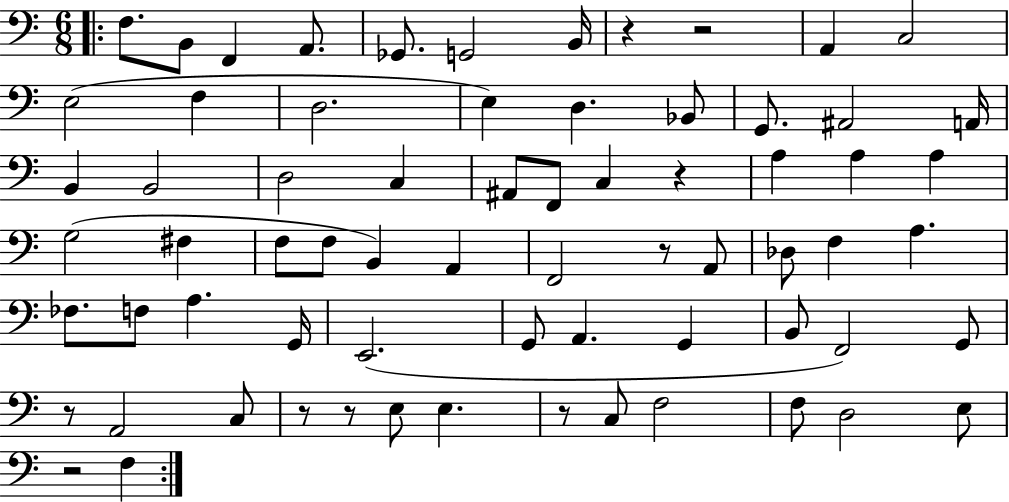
{
  \clef bass
  \numericTimeSignature
  \time 6/8
  \key c \major
  \repeat volta 2 { \bar ".|:" f8. b,8 f,4 a,8. | ges,8. g,2 b,16 | r4 r2 | a,4 c2 | \break e2( f4 | d2. | e4) d4. bes,8 | g,8. ais,2 a,16 | \break b,4 b,2 | d2 c4 | ais,8 f,8 c4 r4 | a4 a4 a4 | \break g2( fis4 | f8 f8 b,4) a,4 | f,2 r8 a,8 | des8 f4 a4. | \break fes8. f8 a4. g,16 | e,2.( | g,8 a,4. g,4 | b,8 f,2) g,8 | \break r8 a,2 c8 | r8 r8 e8 e4. | r8 c8 f2 | f8 d2 e8 | \break r2 f4 | }
}